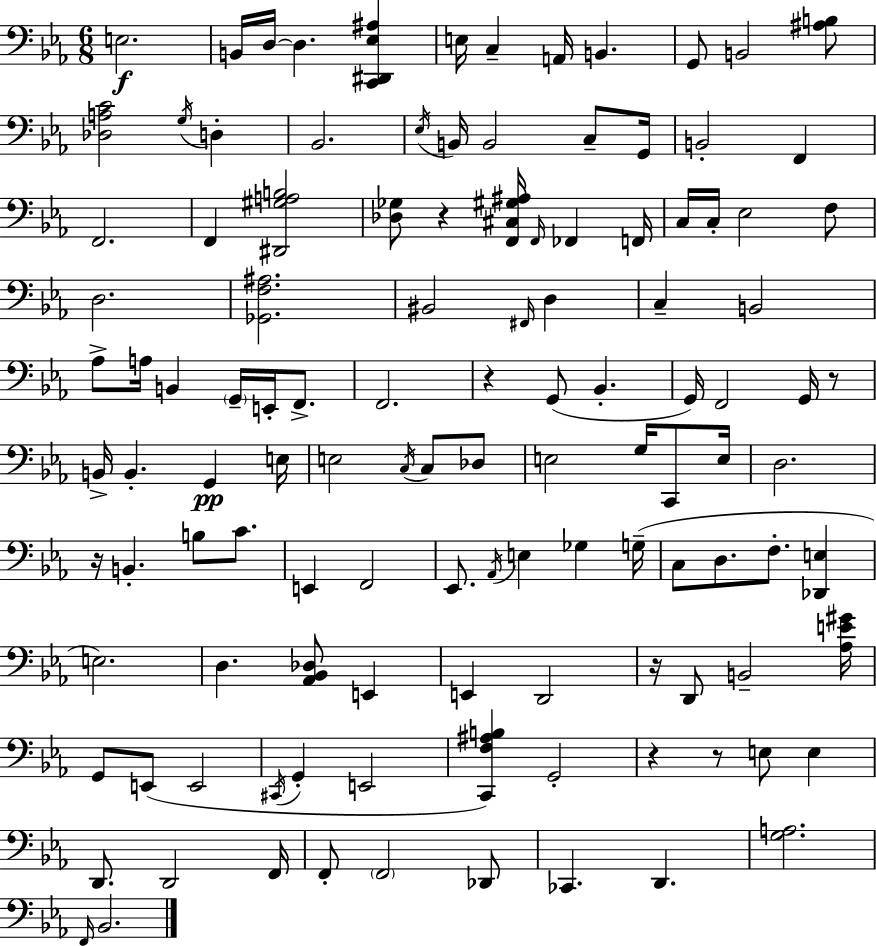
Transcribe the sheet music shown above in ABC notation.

X:1
T:
M:6/8
L:1/8
K:Eb clef=bass
!f!=E,6 | =B,,/2 D,/2- D,3 [C,,^D,,E,^A,]2 | =E,/2 !tenuto!C,2 =A,,/2 =B,,3 | G,, =B,,4 [^A,=B,] |
[_D,=A,C]4 {/G,/2} .=D,2 | B,,6 | {/E,/2} =B,,/2 =B,,4 !tenuto!C, G,,/2 | .=B,,4 F,,2 |
F,,6 | F,,2 [^D,,^G,=A,=B,]4 | [_D,_G,] z2 [F,,^C,^G,^A,]/2 {F,,/2} _F,,2 =F,,/2 | C,/2 .C,/2 E,4 F, |
D,6 | [_G,,F,^A,]6 | ^B,,4 {^F,,/2} D,2 | !tenuto!C,2 =B,,4 |
!accent!A, =A,/2 =B,,2 !tenuto!G,,/2 .=E,,/2 !accent!F,,3/2 | F,,6 | z2 (G,, .B,,3 | G,,/2) F,,4 G,,/2 z |
!accent!=B,,/2 .=B,,3 !pp!G,,2 =E,/2 | =E,4 {/C,/2} C, _D, | =E,4 G,/2 C,, =E,/2 | D,6 |
z/2 .=B,,3 =B, C3/2 | =E,,2 F,,4 | E,,3/2 {/A,,/2} =E,2 _G,2 (!tenuto!=G,/2 | C, D,3/2 .F,3/2 [_D,,=E,]2 |
=E,6) | D,3 [A,,B,,_D,] =E,,2 | =E,,2 D,,4 | z/2 D,, !tenuto!=B,,4 [A,=E^G]/2 |
G,, (=E,, =E,,4 | {/^C,,/2} .G,,2 =E,,4 | [C,,F,^A,=B,]2) .G,,4 | z2 z =E, =E,2 |
D,,3/2 D,,4 F,,/2 | .F,, F,,4 _D,, | _C,,3 D,,3 | [G,=A,]6 |
{F,,/2} B,,6 |]